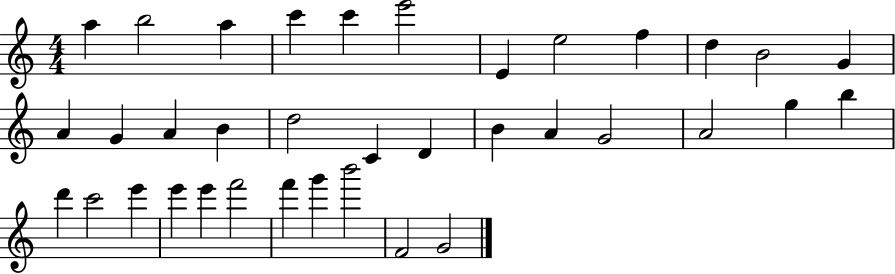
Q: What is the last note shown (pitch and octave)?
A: G4